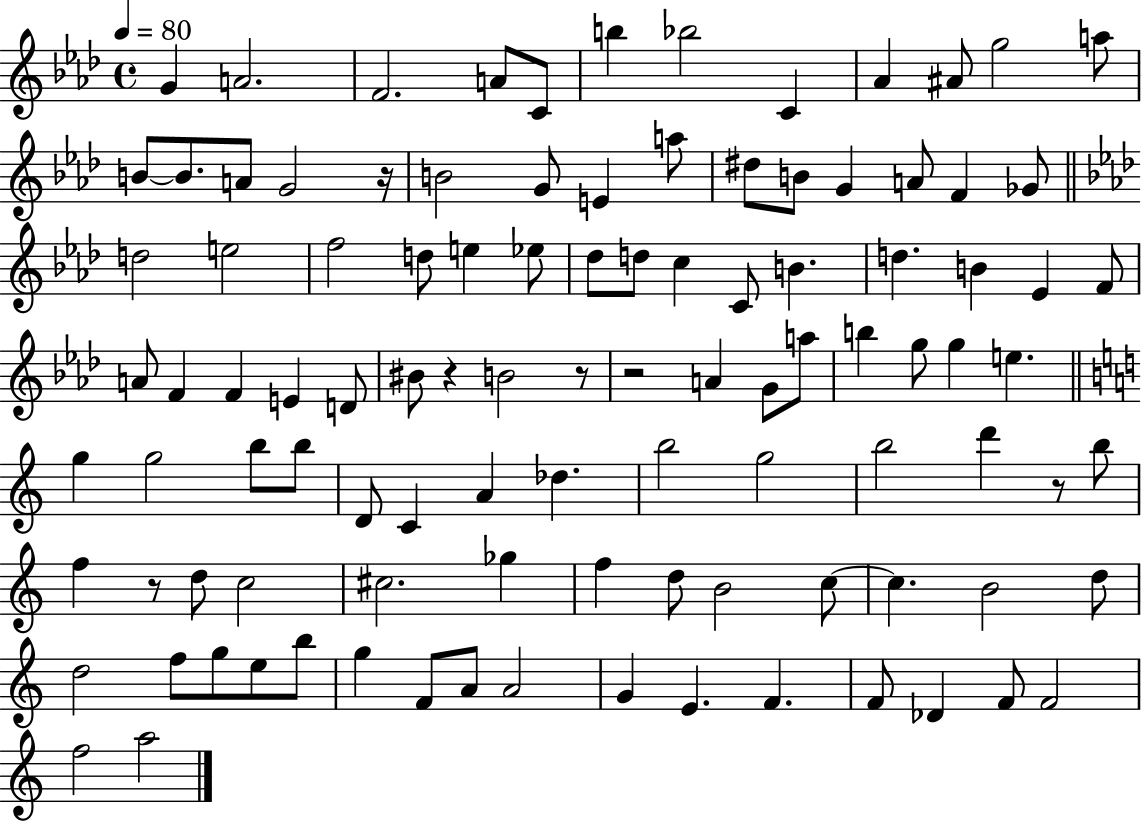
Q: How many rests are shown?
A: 6